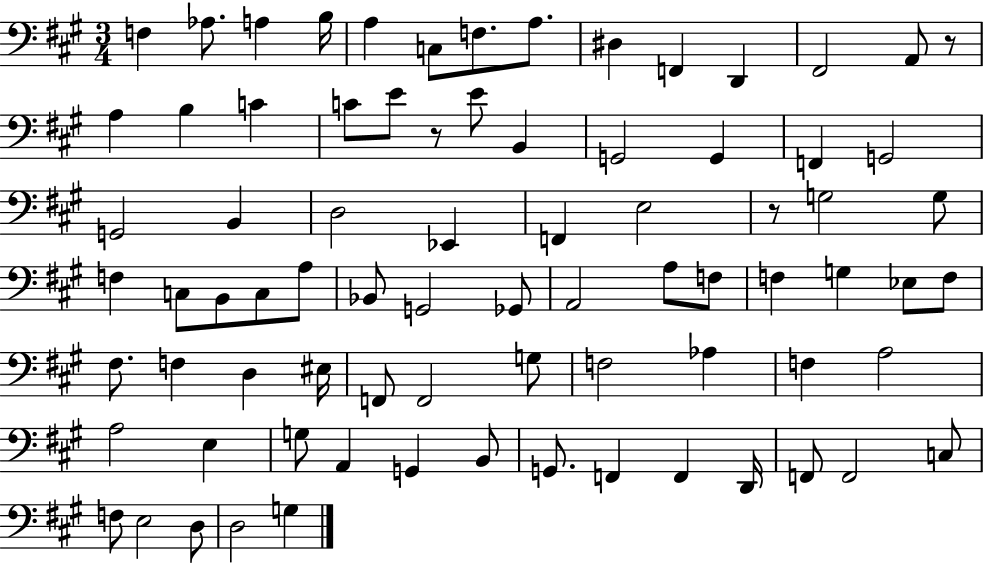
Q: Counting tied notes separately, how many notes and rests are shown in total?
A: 79